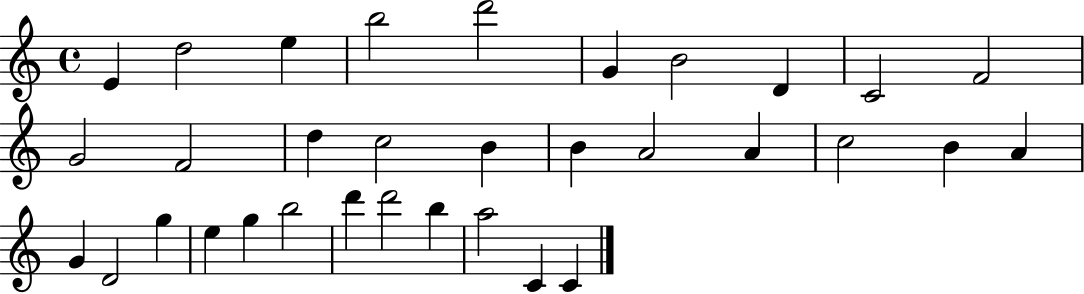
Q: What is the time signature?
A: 4/4